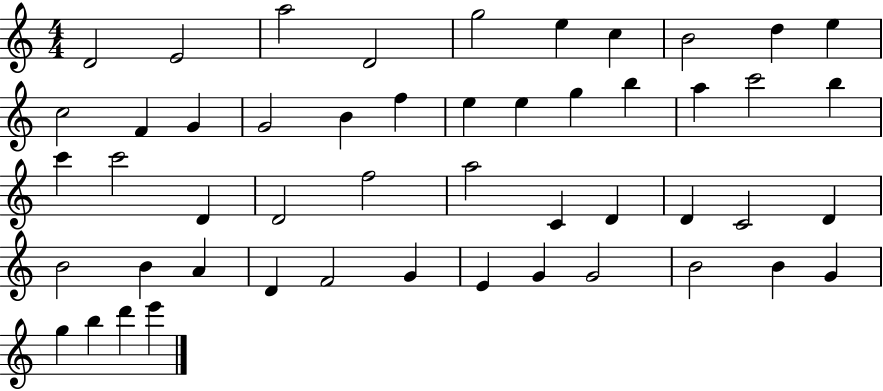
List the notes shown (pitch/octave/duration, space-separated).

D4/h E4/h A5/h D4/h G5/h E5/q C5/q B4/h D5/q E5/q C5/h F4/q G4/q G4/h B4/q F5/q E5/q E5/q G5/q B5/q A5/q C6/h B5/q C6/q C6/h D4/q D4/h F5/h A5/h C4/q D4/q D4/q C4/h D4/q B4/h B4/q A4/q D4/q F4/h G4/q E4/q G4/q G4/h B4/h B4/q G4/q G5/q B5/q D6/q E6/q